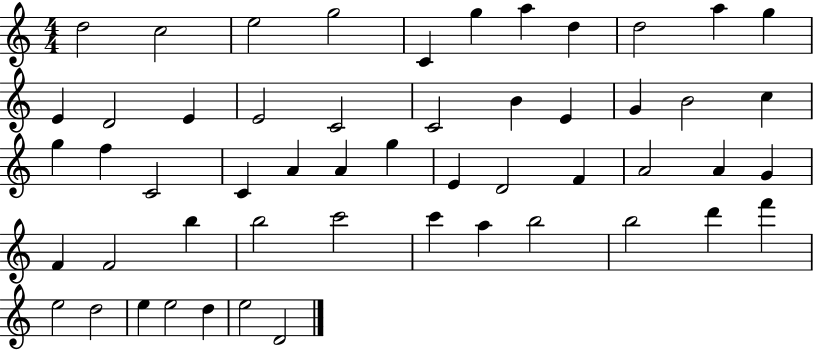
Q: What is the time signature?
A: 4/4